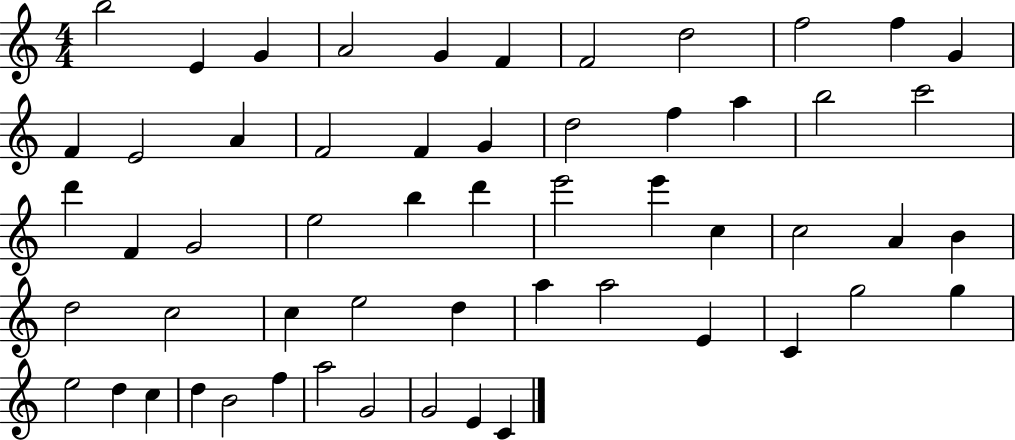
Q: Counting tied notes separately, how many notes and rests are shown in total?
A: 56